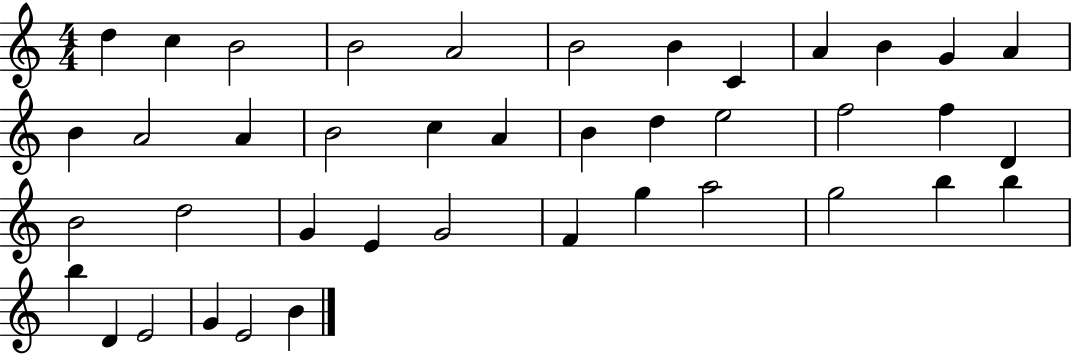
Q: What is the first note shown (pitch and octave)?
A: D5